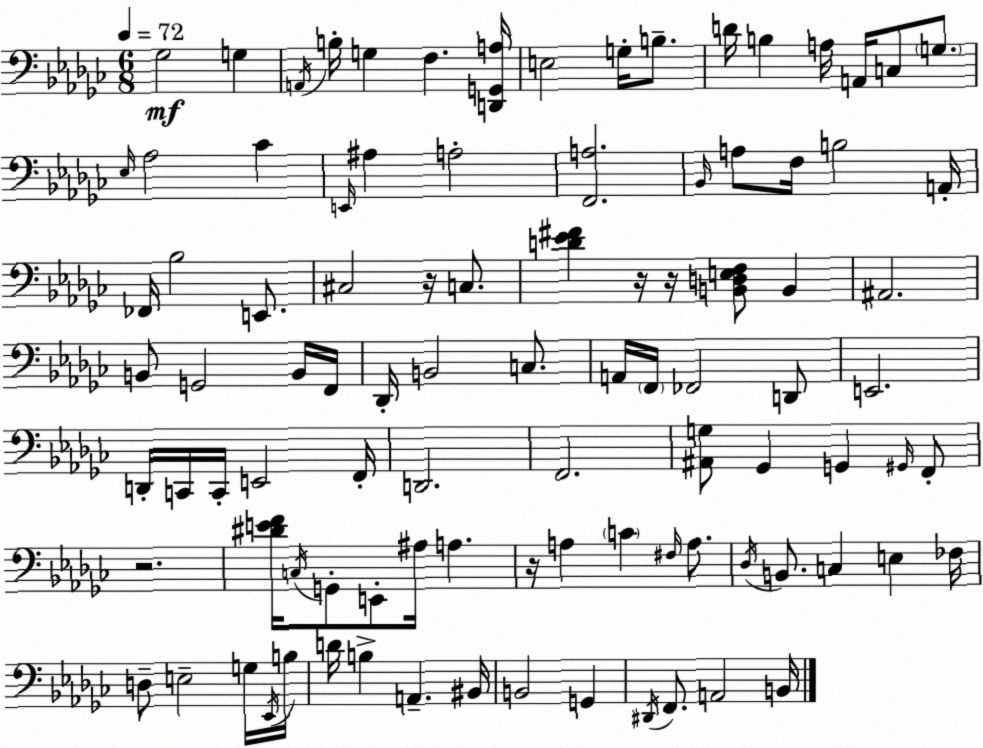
X:1
T:
M:6/8
L:1/8
Q:1/4=72
K:Ebm clef=bass
!mf!G,4 =G,2 | {/=A,,/2} .=B,/2 =G,2 F,3 [=D,,=G,,=A,]/2 | =E,4 .=G,/2 !tenuto!=B,3/2 | =D/2 =B,2 =A,/2 =A,,/2 =C, =G,3/2 |
{E,/2} A,4 C2 | {=E,,/2} ^A,2 .=A,4 | [F,,=A,]6 | {B,,/2} =A, F,/2 =B,4 .=A,,/2 |
_F,,/2 B,4 =E,,3/2 | ^C,4 z/2 =C,3/2 | [=DE^F]2 z/2 z/2 [=B,,=D,=E,=F,] =B,,2 | ^A,,6 |
=B,, =G,,4 =B,,/2 F,,/2 | .D,,/2 =B,,4 =C,3/2 | =A,,/2 F,,/2 _F,,4 =D,, | =E,,6 |
.=D,,/2 =C,,/2 .=C,,/2 =E,,4 .F,,/2 | =D,,6 | F,,6 | [^A,,=G,] _G,,2 =G,,2 {^G,,/2} .F,, |
z6 | [^D=EF]/2 {/=C,/2} .=G,, .=E,, ^A,/2 =A,3 | z/2 =A,2 =C2 {^F,/2} =A,3/2 | {/D,/2} =B,,3/2 =C,2 =E,2 _F,/2 |
!tenuto!=D, !tenuto!=E,4 =G,/2 {/_E,,/2} =B,/2 | =D/2 !accent!=B,2 !tenuto!=A,,3 ^B,,/2 | =B,,4 =G,,2 | {/^D,,/2} F,,3/2 =A,,4 =B,,/2 |]